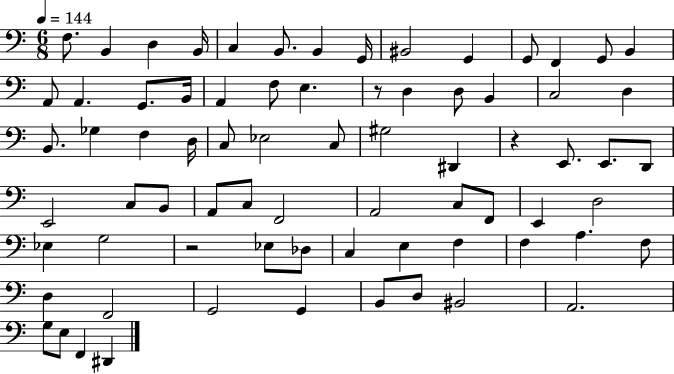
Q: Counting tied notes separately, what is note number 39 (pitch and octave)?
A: E2